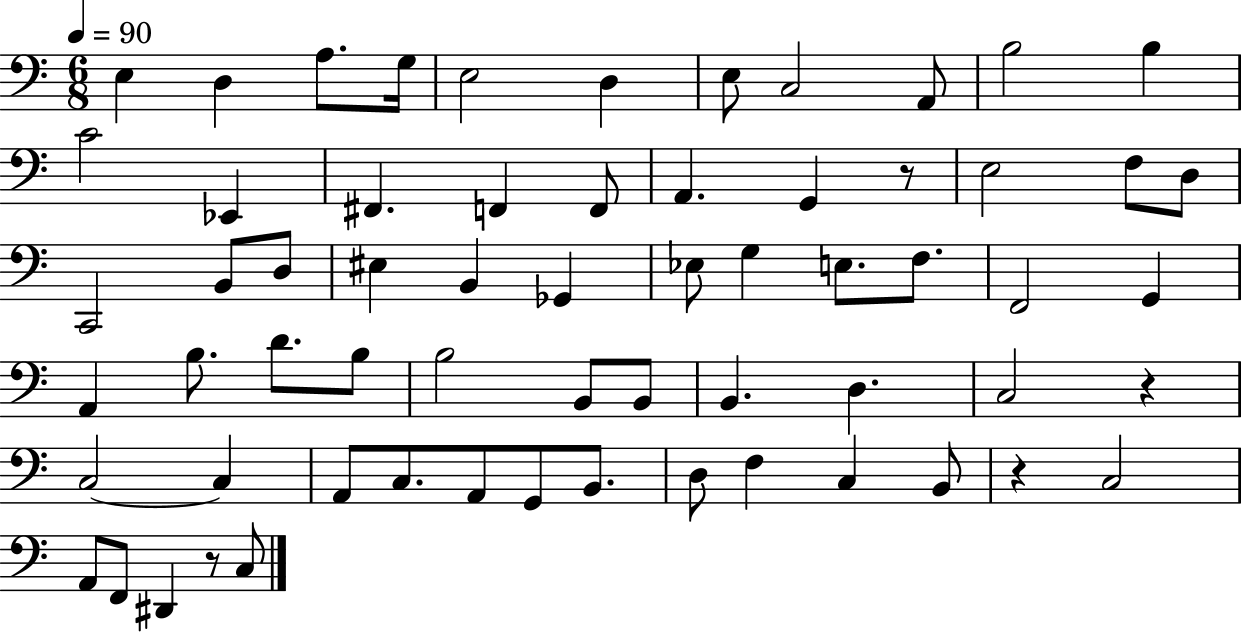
{
  \clef bass
  \numericTimeSignature
  \time 6/8
  \key c \major
  \tempo 4 = 90
  e4 d4 a8. g16 | e2 d4 | e8 c2 a,8 | b2 b4 | \break c'2 ees,4 | fis,4. f,4 f,8 | a,4. g,4 r8 | e2 f8 d8 | \break c,2 b,8 d8 | eis4 b,4 ges,4 | ees8 g4 e8. f8. | f,2 g,4 | \break a,4 b8. d'8. b8 | b2 b,8 b,8 | b,4. d4. | c2 r4 | \break c2~ c4 | a,8 c8. a,8 g,8 b,8. | d8 f4 c4 b,8 | r4 c2 | \break a,8 f,8 dis,4 r8 c8 | \bar "|."
}